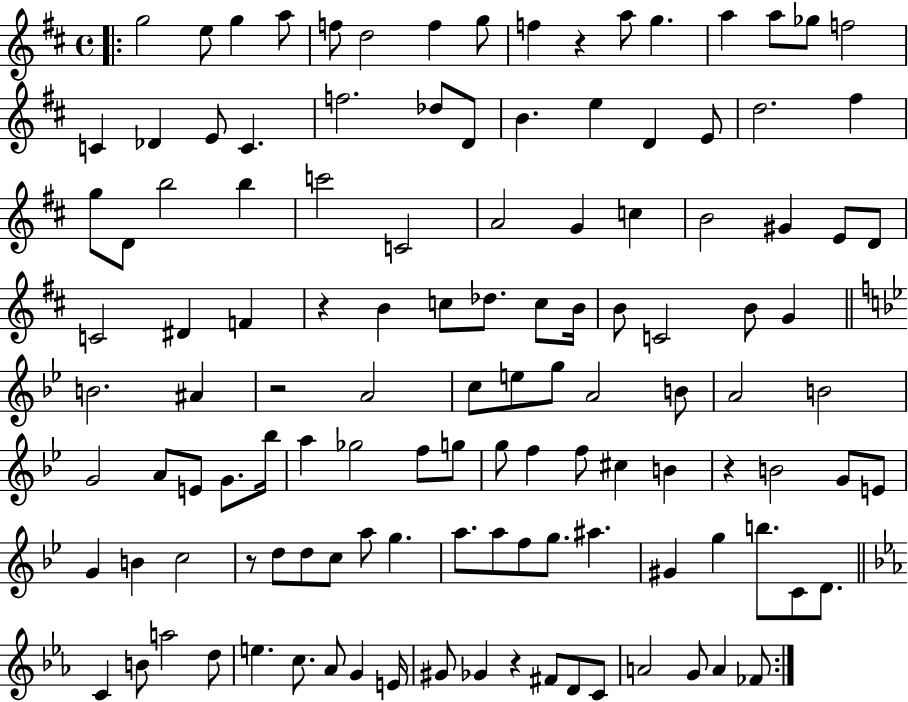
X:1
T:
M:C
L:1/8
K:D
|: g4 e g2 a | =f d4 =f2 g | =f2 z2 a g3 | a2 a _g =f4 |
=C2 _D2 E =C3 | =f6 _d =D | B3 e2 D2 E | d6 f2 |
g D b4 b2 | =c'4 =C4 | A4 G2 =c2 | B4 ^G2 E D |
=C4 ^D2 =F2 | z2 B2 =c _d3/2 =c B/2 | B =C4 B G2 ||
K:Gm
=B6 ^A2 | z4 A4 | c =e g A4 =B | A4 =B4 |
G4 A =E G3/2 b/2 | a2 _g4 f =g | g f2 f ^c2 =B2 | z2 =B4 G =E |
G2 =B2 c4 | z d d c a g3 | a3/2 a f g3/2 ^a3 | ^G2 =g2 =b3/2 C D3/2 ||
K:Eb
C2 =B =a4 d | =e3 c3/2 A G2 =E/2 | ^G _G2 z2 ^F D C | =A4 G =A2 _F :|